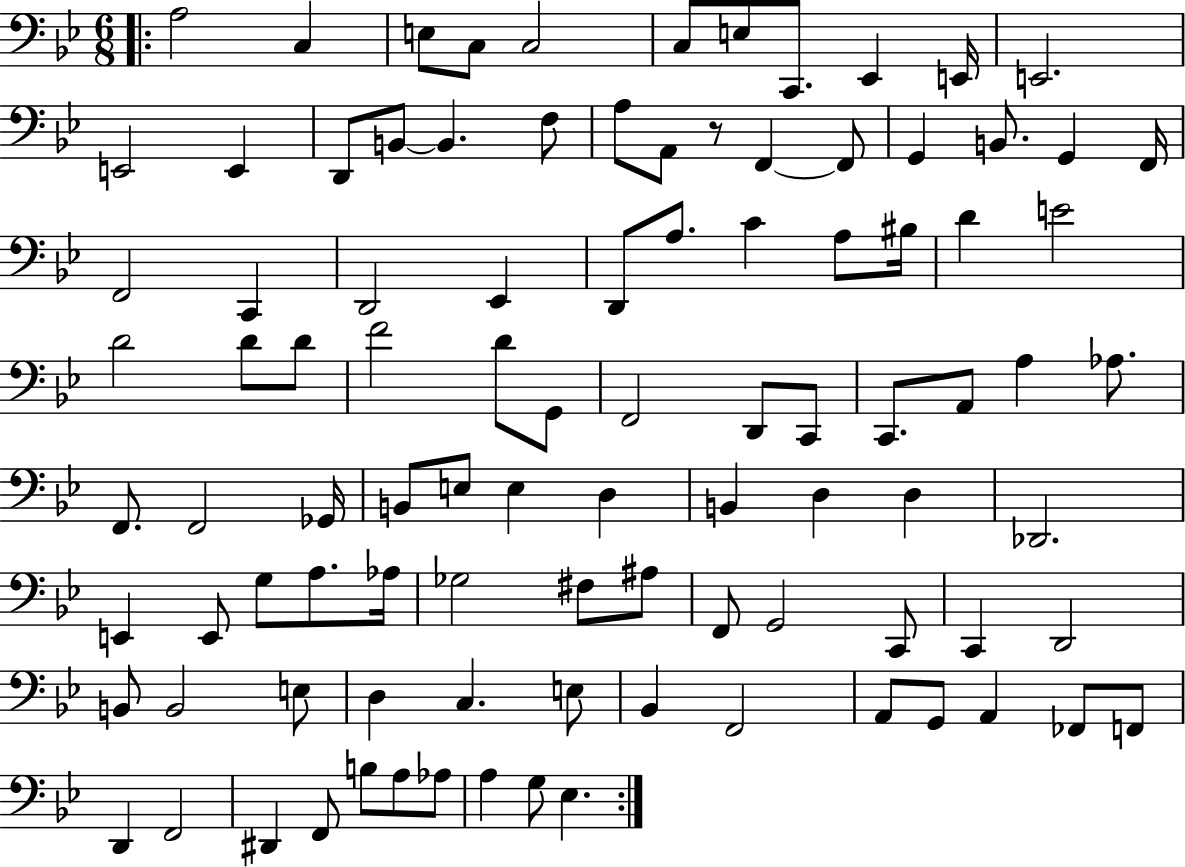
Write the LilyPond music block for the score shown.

{
  \clef bass
  \numericTimeSignature
  \time 6/8
  \key bes \major
  \repeat volta 2 { \bar ".|:" a2 c4 | e8 c8 c2 | c8 e8 c,8. ees,4 e,16 | e,2. | \break e,2 e,4 | d,8 b,8~ b,4. f8 | a8 a,8 r8 f,4~ f,8 | g,4 b,8. g,4 f,16 | \break f,2 c,4 | d,2 ees,4 | d,8 a8. c'4 a8 bis16 | d'4 e'2 | \break d'2 d'8 d'8 | f'2 d'8 g,8 | f,2 d,8 c,8 | c,8. a,8 a4 aes8. | \break f,8. f,2 ges,16 | b,8 e8 e4 d4 | b,4 d4 d4 | des,2. | \break e,4 e,8 g8 a8. aes16 | ges2 fis8 ais8 | f,8 g,2 c,8 | c,4 d,2 | \break b,8 b,2 e8 | d4 c4. e8 | bes,4 f,2 | a,8 g,8 a,4 fes,8 f,8 | \break d,4 f,2 | dis,4 f,8 b8 a8 aes8 | a4 g8 ees4. | }
}